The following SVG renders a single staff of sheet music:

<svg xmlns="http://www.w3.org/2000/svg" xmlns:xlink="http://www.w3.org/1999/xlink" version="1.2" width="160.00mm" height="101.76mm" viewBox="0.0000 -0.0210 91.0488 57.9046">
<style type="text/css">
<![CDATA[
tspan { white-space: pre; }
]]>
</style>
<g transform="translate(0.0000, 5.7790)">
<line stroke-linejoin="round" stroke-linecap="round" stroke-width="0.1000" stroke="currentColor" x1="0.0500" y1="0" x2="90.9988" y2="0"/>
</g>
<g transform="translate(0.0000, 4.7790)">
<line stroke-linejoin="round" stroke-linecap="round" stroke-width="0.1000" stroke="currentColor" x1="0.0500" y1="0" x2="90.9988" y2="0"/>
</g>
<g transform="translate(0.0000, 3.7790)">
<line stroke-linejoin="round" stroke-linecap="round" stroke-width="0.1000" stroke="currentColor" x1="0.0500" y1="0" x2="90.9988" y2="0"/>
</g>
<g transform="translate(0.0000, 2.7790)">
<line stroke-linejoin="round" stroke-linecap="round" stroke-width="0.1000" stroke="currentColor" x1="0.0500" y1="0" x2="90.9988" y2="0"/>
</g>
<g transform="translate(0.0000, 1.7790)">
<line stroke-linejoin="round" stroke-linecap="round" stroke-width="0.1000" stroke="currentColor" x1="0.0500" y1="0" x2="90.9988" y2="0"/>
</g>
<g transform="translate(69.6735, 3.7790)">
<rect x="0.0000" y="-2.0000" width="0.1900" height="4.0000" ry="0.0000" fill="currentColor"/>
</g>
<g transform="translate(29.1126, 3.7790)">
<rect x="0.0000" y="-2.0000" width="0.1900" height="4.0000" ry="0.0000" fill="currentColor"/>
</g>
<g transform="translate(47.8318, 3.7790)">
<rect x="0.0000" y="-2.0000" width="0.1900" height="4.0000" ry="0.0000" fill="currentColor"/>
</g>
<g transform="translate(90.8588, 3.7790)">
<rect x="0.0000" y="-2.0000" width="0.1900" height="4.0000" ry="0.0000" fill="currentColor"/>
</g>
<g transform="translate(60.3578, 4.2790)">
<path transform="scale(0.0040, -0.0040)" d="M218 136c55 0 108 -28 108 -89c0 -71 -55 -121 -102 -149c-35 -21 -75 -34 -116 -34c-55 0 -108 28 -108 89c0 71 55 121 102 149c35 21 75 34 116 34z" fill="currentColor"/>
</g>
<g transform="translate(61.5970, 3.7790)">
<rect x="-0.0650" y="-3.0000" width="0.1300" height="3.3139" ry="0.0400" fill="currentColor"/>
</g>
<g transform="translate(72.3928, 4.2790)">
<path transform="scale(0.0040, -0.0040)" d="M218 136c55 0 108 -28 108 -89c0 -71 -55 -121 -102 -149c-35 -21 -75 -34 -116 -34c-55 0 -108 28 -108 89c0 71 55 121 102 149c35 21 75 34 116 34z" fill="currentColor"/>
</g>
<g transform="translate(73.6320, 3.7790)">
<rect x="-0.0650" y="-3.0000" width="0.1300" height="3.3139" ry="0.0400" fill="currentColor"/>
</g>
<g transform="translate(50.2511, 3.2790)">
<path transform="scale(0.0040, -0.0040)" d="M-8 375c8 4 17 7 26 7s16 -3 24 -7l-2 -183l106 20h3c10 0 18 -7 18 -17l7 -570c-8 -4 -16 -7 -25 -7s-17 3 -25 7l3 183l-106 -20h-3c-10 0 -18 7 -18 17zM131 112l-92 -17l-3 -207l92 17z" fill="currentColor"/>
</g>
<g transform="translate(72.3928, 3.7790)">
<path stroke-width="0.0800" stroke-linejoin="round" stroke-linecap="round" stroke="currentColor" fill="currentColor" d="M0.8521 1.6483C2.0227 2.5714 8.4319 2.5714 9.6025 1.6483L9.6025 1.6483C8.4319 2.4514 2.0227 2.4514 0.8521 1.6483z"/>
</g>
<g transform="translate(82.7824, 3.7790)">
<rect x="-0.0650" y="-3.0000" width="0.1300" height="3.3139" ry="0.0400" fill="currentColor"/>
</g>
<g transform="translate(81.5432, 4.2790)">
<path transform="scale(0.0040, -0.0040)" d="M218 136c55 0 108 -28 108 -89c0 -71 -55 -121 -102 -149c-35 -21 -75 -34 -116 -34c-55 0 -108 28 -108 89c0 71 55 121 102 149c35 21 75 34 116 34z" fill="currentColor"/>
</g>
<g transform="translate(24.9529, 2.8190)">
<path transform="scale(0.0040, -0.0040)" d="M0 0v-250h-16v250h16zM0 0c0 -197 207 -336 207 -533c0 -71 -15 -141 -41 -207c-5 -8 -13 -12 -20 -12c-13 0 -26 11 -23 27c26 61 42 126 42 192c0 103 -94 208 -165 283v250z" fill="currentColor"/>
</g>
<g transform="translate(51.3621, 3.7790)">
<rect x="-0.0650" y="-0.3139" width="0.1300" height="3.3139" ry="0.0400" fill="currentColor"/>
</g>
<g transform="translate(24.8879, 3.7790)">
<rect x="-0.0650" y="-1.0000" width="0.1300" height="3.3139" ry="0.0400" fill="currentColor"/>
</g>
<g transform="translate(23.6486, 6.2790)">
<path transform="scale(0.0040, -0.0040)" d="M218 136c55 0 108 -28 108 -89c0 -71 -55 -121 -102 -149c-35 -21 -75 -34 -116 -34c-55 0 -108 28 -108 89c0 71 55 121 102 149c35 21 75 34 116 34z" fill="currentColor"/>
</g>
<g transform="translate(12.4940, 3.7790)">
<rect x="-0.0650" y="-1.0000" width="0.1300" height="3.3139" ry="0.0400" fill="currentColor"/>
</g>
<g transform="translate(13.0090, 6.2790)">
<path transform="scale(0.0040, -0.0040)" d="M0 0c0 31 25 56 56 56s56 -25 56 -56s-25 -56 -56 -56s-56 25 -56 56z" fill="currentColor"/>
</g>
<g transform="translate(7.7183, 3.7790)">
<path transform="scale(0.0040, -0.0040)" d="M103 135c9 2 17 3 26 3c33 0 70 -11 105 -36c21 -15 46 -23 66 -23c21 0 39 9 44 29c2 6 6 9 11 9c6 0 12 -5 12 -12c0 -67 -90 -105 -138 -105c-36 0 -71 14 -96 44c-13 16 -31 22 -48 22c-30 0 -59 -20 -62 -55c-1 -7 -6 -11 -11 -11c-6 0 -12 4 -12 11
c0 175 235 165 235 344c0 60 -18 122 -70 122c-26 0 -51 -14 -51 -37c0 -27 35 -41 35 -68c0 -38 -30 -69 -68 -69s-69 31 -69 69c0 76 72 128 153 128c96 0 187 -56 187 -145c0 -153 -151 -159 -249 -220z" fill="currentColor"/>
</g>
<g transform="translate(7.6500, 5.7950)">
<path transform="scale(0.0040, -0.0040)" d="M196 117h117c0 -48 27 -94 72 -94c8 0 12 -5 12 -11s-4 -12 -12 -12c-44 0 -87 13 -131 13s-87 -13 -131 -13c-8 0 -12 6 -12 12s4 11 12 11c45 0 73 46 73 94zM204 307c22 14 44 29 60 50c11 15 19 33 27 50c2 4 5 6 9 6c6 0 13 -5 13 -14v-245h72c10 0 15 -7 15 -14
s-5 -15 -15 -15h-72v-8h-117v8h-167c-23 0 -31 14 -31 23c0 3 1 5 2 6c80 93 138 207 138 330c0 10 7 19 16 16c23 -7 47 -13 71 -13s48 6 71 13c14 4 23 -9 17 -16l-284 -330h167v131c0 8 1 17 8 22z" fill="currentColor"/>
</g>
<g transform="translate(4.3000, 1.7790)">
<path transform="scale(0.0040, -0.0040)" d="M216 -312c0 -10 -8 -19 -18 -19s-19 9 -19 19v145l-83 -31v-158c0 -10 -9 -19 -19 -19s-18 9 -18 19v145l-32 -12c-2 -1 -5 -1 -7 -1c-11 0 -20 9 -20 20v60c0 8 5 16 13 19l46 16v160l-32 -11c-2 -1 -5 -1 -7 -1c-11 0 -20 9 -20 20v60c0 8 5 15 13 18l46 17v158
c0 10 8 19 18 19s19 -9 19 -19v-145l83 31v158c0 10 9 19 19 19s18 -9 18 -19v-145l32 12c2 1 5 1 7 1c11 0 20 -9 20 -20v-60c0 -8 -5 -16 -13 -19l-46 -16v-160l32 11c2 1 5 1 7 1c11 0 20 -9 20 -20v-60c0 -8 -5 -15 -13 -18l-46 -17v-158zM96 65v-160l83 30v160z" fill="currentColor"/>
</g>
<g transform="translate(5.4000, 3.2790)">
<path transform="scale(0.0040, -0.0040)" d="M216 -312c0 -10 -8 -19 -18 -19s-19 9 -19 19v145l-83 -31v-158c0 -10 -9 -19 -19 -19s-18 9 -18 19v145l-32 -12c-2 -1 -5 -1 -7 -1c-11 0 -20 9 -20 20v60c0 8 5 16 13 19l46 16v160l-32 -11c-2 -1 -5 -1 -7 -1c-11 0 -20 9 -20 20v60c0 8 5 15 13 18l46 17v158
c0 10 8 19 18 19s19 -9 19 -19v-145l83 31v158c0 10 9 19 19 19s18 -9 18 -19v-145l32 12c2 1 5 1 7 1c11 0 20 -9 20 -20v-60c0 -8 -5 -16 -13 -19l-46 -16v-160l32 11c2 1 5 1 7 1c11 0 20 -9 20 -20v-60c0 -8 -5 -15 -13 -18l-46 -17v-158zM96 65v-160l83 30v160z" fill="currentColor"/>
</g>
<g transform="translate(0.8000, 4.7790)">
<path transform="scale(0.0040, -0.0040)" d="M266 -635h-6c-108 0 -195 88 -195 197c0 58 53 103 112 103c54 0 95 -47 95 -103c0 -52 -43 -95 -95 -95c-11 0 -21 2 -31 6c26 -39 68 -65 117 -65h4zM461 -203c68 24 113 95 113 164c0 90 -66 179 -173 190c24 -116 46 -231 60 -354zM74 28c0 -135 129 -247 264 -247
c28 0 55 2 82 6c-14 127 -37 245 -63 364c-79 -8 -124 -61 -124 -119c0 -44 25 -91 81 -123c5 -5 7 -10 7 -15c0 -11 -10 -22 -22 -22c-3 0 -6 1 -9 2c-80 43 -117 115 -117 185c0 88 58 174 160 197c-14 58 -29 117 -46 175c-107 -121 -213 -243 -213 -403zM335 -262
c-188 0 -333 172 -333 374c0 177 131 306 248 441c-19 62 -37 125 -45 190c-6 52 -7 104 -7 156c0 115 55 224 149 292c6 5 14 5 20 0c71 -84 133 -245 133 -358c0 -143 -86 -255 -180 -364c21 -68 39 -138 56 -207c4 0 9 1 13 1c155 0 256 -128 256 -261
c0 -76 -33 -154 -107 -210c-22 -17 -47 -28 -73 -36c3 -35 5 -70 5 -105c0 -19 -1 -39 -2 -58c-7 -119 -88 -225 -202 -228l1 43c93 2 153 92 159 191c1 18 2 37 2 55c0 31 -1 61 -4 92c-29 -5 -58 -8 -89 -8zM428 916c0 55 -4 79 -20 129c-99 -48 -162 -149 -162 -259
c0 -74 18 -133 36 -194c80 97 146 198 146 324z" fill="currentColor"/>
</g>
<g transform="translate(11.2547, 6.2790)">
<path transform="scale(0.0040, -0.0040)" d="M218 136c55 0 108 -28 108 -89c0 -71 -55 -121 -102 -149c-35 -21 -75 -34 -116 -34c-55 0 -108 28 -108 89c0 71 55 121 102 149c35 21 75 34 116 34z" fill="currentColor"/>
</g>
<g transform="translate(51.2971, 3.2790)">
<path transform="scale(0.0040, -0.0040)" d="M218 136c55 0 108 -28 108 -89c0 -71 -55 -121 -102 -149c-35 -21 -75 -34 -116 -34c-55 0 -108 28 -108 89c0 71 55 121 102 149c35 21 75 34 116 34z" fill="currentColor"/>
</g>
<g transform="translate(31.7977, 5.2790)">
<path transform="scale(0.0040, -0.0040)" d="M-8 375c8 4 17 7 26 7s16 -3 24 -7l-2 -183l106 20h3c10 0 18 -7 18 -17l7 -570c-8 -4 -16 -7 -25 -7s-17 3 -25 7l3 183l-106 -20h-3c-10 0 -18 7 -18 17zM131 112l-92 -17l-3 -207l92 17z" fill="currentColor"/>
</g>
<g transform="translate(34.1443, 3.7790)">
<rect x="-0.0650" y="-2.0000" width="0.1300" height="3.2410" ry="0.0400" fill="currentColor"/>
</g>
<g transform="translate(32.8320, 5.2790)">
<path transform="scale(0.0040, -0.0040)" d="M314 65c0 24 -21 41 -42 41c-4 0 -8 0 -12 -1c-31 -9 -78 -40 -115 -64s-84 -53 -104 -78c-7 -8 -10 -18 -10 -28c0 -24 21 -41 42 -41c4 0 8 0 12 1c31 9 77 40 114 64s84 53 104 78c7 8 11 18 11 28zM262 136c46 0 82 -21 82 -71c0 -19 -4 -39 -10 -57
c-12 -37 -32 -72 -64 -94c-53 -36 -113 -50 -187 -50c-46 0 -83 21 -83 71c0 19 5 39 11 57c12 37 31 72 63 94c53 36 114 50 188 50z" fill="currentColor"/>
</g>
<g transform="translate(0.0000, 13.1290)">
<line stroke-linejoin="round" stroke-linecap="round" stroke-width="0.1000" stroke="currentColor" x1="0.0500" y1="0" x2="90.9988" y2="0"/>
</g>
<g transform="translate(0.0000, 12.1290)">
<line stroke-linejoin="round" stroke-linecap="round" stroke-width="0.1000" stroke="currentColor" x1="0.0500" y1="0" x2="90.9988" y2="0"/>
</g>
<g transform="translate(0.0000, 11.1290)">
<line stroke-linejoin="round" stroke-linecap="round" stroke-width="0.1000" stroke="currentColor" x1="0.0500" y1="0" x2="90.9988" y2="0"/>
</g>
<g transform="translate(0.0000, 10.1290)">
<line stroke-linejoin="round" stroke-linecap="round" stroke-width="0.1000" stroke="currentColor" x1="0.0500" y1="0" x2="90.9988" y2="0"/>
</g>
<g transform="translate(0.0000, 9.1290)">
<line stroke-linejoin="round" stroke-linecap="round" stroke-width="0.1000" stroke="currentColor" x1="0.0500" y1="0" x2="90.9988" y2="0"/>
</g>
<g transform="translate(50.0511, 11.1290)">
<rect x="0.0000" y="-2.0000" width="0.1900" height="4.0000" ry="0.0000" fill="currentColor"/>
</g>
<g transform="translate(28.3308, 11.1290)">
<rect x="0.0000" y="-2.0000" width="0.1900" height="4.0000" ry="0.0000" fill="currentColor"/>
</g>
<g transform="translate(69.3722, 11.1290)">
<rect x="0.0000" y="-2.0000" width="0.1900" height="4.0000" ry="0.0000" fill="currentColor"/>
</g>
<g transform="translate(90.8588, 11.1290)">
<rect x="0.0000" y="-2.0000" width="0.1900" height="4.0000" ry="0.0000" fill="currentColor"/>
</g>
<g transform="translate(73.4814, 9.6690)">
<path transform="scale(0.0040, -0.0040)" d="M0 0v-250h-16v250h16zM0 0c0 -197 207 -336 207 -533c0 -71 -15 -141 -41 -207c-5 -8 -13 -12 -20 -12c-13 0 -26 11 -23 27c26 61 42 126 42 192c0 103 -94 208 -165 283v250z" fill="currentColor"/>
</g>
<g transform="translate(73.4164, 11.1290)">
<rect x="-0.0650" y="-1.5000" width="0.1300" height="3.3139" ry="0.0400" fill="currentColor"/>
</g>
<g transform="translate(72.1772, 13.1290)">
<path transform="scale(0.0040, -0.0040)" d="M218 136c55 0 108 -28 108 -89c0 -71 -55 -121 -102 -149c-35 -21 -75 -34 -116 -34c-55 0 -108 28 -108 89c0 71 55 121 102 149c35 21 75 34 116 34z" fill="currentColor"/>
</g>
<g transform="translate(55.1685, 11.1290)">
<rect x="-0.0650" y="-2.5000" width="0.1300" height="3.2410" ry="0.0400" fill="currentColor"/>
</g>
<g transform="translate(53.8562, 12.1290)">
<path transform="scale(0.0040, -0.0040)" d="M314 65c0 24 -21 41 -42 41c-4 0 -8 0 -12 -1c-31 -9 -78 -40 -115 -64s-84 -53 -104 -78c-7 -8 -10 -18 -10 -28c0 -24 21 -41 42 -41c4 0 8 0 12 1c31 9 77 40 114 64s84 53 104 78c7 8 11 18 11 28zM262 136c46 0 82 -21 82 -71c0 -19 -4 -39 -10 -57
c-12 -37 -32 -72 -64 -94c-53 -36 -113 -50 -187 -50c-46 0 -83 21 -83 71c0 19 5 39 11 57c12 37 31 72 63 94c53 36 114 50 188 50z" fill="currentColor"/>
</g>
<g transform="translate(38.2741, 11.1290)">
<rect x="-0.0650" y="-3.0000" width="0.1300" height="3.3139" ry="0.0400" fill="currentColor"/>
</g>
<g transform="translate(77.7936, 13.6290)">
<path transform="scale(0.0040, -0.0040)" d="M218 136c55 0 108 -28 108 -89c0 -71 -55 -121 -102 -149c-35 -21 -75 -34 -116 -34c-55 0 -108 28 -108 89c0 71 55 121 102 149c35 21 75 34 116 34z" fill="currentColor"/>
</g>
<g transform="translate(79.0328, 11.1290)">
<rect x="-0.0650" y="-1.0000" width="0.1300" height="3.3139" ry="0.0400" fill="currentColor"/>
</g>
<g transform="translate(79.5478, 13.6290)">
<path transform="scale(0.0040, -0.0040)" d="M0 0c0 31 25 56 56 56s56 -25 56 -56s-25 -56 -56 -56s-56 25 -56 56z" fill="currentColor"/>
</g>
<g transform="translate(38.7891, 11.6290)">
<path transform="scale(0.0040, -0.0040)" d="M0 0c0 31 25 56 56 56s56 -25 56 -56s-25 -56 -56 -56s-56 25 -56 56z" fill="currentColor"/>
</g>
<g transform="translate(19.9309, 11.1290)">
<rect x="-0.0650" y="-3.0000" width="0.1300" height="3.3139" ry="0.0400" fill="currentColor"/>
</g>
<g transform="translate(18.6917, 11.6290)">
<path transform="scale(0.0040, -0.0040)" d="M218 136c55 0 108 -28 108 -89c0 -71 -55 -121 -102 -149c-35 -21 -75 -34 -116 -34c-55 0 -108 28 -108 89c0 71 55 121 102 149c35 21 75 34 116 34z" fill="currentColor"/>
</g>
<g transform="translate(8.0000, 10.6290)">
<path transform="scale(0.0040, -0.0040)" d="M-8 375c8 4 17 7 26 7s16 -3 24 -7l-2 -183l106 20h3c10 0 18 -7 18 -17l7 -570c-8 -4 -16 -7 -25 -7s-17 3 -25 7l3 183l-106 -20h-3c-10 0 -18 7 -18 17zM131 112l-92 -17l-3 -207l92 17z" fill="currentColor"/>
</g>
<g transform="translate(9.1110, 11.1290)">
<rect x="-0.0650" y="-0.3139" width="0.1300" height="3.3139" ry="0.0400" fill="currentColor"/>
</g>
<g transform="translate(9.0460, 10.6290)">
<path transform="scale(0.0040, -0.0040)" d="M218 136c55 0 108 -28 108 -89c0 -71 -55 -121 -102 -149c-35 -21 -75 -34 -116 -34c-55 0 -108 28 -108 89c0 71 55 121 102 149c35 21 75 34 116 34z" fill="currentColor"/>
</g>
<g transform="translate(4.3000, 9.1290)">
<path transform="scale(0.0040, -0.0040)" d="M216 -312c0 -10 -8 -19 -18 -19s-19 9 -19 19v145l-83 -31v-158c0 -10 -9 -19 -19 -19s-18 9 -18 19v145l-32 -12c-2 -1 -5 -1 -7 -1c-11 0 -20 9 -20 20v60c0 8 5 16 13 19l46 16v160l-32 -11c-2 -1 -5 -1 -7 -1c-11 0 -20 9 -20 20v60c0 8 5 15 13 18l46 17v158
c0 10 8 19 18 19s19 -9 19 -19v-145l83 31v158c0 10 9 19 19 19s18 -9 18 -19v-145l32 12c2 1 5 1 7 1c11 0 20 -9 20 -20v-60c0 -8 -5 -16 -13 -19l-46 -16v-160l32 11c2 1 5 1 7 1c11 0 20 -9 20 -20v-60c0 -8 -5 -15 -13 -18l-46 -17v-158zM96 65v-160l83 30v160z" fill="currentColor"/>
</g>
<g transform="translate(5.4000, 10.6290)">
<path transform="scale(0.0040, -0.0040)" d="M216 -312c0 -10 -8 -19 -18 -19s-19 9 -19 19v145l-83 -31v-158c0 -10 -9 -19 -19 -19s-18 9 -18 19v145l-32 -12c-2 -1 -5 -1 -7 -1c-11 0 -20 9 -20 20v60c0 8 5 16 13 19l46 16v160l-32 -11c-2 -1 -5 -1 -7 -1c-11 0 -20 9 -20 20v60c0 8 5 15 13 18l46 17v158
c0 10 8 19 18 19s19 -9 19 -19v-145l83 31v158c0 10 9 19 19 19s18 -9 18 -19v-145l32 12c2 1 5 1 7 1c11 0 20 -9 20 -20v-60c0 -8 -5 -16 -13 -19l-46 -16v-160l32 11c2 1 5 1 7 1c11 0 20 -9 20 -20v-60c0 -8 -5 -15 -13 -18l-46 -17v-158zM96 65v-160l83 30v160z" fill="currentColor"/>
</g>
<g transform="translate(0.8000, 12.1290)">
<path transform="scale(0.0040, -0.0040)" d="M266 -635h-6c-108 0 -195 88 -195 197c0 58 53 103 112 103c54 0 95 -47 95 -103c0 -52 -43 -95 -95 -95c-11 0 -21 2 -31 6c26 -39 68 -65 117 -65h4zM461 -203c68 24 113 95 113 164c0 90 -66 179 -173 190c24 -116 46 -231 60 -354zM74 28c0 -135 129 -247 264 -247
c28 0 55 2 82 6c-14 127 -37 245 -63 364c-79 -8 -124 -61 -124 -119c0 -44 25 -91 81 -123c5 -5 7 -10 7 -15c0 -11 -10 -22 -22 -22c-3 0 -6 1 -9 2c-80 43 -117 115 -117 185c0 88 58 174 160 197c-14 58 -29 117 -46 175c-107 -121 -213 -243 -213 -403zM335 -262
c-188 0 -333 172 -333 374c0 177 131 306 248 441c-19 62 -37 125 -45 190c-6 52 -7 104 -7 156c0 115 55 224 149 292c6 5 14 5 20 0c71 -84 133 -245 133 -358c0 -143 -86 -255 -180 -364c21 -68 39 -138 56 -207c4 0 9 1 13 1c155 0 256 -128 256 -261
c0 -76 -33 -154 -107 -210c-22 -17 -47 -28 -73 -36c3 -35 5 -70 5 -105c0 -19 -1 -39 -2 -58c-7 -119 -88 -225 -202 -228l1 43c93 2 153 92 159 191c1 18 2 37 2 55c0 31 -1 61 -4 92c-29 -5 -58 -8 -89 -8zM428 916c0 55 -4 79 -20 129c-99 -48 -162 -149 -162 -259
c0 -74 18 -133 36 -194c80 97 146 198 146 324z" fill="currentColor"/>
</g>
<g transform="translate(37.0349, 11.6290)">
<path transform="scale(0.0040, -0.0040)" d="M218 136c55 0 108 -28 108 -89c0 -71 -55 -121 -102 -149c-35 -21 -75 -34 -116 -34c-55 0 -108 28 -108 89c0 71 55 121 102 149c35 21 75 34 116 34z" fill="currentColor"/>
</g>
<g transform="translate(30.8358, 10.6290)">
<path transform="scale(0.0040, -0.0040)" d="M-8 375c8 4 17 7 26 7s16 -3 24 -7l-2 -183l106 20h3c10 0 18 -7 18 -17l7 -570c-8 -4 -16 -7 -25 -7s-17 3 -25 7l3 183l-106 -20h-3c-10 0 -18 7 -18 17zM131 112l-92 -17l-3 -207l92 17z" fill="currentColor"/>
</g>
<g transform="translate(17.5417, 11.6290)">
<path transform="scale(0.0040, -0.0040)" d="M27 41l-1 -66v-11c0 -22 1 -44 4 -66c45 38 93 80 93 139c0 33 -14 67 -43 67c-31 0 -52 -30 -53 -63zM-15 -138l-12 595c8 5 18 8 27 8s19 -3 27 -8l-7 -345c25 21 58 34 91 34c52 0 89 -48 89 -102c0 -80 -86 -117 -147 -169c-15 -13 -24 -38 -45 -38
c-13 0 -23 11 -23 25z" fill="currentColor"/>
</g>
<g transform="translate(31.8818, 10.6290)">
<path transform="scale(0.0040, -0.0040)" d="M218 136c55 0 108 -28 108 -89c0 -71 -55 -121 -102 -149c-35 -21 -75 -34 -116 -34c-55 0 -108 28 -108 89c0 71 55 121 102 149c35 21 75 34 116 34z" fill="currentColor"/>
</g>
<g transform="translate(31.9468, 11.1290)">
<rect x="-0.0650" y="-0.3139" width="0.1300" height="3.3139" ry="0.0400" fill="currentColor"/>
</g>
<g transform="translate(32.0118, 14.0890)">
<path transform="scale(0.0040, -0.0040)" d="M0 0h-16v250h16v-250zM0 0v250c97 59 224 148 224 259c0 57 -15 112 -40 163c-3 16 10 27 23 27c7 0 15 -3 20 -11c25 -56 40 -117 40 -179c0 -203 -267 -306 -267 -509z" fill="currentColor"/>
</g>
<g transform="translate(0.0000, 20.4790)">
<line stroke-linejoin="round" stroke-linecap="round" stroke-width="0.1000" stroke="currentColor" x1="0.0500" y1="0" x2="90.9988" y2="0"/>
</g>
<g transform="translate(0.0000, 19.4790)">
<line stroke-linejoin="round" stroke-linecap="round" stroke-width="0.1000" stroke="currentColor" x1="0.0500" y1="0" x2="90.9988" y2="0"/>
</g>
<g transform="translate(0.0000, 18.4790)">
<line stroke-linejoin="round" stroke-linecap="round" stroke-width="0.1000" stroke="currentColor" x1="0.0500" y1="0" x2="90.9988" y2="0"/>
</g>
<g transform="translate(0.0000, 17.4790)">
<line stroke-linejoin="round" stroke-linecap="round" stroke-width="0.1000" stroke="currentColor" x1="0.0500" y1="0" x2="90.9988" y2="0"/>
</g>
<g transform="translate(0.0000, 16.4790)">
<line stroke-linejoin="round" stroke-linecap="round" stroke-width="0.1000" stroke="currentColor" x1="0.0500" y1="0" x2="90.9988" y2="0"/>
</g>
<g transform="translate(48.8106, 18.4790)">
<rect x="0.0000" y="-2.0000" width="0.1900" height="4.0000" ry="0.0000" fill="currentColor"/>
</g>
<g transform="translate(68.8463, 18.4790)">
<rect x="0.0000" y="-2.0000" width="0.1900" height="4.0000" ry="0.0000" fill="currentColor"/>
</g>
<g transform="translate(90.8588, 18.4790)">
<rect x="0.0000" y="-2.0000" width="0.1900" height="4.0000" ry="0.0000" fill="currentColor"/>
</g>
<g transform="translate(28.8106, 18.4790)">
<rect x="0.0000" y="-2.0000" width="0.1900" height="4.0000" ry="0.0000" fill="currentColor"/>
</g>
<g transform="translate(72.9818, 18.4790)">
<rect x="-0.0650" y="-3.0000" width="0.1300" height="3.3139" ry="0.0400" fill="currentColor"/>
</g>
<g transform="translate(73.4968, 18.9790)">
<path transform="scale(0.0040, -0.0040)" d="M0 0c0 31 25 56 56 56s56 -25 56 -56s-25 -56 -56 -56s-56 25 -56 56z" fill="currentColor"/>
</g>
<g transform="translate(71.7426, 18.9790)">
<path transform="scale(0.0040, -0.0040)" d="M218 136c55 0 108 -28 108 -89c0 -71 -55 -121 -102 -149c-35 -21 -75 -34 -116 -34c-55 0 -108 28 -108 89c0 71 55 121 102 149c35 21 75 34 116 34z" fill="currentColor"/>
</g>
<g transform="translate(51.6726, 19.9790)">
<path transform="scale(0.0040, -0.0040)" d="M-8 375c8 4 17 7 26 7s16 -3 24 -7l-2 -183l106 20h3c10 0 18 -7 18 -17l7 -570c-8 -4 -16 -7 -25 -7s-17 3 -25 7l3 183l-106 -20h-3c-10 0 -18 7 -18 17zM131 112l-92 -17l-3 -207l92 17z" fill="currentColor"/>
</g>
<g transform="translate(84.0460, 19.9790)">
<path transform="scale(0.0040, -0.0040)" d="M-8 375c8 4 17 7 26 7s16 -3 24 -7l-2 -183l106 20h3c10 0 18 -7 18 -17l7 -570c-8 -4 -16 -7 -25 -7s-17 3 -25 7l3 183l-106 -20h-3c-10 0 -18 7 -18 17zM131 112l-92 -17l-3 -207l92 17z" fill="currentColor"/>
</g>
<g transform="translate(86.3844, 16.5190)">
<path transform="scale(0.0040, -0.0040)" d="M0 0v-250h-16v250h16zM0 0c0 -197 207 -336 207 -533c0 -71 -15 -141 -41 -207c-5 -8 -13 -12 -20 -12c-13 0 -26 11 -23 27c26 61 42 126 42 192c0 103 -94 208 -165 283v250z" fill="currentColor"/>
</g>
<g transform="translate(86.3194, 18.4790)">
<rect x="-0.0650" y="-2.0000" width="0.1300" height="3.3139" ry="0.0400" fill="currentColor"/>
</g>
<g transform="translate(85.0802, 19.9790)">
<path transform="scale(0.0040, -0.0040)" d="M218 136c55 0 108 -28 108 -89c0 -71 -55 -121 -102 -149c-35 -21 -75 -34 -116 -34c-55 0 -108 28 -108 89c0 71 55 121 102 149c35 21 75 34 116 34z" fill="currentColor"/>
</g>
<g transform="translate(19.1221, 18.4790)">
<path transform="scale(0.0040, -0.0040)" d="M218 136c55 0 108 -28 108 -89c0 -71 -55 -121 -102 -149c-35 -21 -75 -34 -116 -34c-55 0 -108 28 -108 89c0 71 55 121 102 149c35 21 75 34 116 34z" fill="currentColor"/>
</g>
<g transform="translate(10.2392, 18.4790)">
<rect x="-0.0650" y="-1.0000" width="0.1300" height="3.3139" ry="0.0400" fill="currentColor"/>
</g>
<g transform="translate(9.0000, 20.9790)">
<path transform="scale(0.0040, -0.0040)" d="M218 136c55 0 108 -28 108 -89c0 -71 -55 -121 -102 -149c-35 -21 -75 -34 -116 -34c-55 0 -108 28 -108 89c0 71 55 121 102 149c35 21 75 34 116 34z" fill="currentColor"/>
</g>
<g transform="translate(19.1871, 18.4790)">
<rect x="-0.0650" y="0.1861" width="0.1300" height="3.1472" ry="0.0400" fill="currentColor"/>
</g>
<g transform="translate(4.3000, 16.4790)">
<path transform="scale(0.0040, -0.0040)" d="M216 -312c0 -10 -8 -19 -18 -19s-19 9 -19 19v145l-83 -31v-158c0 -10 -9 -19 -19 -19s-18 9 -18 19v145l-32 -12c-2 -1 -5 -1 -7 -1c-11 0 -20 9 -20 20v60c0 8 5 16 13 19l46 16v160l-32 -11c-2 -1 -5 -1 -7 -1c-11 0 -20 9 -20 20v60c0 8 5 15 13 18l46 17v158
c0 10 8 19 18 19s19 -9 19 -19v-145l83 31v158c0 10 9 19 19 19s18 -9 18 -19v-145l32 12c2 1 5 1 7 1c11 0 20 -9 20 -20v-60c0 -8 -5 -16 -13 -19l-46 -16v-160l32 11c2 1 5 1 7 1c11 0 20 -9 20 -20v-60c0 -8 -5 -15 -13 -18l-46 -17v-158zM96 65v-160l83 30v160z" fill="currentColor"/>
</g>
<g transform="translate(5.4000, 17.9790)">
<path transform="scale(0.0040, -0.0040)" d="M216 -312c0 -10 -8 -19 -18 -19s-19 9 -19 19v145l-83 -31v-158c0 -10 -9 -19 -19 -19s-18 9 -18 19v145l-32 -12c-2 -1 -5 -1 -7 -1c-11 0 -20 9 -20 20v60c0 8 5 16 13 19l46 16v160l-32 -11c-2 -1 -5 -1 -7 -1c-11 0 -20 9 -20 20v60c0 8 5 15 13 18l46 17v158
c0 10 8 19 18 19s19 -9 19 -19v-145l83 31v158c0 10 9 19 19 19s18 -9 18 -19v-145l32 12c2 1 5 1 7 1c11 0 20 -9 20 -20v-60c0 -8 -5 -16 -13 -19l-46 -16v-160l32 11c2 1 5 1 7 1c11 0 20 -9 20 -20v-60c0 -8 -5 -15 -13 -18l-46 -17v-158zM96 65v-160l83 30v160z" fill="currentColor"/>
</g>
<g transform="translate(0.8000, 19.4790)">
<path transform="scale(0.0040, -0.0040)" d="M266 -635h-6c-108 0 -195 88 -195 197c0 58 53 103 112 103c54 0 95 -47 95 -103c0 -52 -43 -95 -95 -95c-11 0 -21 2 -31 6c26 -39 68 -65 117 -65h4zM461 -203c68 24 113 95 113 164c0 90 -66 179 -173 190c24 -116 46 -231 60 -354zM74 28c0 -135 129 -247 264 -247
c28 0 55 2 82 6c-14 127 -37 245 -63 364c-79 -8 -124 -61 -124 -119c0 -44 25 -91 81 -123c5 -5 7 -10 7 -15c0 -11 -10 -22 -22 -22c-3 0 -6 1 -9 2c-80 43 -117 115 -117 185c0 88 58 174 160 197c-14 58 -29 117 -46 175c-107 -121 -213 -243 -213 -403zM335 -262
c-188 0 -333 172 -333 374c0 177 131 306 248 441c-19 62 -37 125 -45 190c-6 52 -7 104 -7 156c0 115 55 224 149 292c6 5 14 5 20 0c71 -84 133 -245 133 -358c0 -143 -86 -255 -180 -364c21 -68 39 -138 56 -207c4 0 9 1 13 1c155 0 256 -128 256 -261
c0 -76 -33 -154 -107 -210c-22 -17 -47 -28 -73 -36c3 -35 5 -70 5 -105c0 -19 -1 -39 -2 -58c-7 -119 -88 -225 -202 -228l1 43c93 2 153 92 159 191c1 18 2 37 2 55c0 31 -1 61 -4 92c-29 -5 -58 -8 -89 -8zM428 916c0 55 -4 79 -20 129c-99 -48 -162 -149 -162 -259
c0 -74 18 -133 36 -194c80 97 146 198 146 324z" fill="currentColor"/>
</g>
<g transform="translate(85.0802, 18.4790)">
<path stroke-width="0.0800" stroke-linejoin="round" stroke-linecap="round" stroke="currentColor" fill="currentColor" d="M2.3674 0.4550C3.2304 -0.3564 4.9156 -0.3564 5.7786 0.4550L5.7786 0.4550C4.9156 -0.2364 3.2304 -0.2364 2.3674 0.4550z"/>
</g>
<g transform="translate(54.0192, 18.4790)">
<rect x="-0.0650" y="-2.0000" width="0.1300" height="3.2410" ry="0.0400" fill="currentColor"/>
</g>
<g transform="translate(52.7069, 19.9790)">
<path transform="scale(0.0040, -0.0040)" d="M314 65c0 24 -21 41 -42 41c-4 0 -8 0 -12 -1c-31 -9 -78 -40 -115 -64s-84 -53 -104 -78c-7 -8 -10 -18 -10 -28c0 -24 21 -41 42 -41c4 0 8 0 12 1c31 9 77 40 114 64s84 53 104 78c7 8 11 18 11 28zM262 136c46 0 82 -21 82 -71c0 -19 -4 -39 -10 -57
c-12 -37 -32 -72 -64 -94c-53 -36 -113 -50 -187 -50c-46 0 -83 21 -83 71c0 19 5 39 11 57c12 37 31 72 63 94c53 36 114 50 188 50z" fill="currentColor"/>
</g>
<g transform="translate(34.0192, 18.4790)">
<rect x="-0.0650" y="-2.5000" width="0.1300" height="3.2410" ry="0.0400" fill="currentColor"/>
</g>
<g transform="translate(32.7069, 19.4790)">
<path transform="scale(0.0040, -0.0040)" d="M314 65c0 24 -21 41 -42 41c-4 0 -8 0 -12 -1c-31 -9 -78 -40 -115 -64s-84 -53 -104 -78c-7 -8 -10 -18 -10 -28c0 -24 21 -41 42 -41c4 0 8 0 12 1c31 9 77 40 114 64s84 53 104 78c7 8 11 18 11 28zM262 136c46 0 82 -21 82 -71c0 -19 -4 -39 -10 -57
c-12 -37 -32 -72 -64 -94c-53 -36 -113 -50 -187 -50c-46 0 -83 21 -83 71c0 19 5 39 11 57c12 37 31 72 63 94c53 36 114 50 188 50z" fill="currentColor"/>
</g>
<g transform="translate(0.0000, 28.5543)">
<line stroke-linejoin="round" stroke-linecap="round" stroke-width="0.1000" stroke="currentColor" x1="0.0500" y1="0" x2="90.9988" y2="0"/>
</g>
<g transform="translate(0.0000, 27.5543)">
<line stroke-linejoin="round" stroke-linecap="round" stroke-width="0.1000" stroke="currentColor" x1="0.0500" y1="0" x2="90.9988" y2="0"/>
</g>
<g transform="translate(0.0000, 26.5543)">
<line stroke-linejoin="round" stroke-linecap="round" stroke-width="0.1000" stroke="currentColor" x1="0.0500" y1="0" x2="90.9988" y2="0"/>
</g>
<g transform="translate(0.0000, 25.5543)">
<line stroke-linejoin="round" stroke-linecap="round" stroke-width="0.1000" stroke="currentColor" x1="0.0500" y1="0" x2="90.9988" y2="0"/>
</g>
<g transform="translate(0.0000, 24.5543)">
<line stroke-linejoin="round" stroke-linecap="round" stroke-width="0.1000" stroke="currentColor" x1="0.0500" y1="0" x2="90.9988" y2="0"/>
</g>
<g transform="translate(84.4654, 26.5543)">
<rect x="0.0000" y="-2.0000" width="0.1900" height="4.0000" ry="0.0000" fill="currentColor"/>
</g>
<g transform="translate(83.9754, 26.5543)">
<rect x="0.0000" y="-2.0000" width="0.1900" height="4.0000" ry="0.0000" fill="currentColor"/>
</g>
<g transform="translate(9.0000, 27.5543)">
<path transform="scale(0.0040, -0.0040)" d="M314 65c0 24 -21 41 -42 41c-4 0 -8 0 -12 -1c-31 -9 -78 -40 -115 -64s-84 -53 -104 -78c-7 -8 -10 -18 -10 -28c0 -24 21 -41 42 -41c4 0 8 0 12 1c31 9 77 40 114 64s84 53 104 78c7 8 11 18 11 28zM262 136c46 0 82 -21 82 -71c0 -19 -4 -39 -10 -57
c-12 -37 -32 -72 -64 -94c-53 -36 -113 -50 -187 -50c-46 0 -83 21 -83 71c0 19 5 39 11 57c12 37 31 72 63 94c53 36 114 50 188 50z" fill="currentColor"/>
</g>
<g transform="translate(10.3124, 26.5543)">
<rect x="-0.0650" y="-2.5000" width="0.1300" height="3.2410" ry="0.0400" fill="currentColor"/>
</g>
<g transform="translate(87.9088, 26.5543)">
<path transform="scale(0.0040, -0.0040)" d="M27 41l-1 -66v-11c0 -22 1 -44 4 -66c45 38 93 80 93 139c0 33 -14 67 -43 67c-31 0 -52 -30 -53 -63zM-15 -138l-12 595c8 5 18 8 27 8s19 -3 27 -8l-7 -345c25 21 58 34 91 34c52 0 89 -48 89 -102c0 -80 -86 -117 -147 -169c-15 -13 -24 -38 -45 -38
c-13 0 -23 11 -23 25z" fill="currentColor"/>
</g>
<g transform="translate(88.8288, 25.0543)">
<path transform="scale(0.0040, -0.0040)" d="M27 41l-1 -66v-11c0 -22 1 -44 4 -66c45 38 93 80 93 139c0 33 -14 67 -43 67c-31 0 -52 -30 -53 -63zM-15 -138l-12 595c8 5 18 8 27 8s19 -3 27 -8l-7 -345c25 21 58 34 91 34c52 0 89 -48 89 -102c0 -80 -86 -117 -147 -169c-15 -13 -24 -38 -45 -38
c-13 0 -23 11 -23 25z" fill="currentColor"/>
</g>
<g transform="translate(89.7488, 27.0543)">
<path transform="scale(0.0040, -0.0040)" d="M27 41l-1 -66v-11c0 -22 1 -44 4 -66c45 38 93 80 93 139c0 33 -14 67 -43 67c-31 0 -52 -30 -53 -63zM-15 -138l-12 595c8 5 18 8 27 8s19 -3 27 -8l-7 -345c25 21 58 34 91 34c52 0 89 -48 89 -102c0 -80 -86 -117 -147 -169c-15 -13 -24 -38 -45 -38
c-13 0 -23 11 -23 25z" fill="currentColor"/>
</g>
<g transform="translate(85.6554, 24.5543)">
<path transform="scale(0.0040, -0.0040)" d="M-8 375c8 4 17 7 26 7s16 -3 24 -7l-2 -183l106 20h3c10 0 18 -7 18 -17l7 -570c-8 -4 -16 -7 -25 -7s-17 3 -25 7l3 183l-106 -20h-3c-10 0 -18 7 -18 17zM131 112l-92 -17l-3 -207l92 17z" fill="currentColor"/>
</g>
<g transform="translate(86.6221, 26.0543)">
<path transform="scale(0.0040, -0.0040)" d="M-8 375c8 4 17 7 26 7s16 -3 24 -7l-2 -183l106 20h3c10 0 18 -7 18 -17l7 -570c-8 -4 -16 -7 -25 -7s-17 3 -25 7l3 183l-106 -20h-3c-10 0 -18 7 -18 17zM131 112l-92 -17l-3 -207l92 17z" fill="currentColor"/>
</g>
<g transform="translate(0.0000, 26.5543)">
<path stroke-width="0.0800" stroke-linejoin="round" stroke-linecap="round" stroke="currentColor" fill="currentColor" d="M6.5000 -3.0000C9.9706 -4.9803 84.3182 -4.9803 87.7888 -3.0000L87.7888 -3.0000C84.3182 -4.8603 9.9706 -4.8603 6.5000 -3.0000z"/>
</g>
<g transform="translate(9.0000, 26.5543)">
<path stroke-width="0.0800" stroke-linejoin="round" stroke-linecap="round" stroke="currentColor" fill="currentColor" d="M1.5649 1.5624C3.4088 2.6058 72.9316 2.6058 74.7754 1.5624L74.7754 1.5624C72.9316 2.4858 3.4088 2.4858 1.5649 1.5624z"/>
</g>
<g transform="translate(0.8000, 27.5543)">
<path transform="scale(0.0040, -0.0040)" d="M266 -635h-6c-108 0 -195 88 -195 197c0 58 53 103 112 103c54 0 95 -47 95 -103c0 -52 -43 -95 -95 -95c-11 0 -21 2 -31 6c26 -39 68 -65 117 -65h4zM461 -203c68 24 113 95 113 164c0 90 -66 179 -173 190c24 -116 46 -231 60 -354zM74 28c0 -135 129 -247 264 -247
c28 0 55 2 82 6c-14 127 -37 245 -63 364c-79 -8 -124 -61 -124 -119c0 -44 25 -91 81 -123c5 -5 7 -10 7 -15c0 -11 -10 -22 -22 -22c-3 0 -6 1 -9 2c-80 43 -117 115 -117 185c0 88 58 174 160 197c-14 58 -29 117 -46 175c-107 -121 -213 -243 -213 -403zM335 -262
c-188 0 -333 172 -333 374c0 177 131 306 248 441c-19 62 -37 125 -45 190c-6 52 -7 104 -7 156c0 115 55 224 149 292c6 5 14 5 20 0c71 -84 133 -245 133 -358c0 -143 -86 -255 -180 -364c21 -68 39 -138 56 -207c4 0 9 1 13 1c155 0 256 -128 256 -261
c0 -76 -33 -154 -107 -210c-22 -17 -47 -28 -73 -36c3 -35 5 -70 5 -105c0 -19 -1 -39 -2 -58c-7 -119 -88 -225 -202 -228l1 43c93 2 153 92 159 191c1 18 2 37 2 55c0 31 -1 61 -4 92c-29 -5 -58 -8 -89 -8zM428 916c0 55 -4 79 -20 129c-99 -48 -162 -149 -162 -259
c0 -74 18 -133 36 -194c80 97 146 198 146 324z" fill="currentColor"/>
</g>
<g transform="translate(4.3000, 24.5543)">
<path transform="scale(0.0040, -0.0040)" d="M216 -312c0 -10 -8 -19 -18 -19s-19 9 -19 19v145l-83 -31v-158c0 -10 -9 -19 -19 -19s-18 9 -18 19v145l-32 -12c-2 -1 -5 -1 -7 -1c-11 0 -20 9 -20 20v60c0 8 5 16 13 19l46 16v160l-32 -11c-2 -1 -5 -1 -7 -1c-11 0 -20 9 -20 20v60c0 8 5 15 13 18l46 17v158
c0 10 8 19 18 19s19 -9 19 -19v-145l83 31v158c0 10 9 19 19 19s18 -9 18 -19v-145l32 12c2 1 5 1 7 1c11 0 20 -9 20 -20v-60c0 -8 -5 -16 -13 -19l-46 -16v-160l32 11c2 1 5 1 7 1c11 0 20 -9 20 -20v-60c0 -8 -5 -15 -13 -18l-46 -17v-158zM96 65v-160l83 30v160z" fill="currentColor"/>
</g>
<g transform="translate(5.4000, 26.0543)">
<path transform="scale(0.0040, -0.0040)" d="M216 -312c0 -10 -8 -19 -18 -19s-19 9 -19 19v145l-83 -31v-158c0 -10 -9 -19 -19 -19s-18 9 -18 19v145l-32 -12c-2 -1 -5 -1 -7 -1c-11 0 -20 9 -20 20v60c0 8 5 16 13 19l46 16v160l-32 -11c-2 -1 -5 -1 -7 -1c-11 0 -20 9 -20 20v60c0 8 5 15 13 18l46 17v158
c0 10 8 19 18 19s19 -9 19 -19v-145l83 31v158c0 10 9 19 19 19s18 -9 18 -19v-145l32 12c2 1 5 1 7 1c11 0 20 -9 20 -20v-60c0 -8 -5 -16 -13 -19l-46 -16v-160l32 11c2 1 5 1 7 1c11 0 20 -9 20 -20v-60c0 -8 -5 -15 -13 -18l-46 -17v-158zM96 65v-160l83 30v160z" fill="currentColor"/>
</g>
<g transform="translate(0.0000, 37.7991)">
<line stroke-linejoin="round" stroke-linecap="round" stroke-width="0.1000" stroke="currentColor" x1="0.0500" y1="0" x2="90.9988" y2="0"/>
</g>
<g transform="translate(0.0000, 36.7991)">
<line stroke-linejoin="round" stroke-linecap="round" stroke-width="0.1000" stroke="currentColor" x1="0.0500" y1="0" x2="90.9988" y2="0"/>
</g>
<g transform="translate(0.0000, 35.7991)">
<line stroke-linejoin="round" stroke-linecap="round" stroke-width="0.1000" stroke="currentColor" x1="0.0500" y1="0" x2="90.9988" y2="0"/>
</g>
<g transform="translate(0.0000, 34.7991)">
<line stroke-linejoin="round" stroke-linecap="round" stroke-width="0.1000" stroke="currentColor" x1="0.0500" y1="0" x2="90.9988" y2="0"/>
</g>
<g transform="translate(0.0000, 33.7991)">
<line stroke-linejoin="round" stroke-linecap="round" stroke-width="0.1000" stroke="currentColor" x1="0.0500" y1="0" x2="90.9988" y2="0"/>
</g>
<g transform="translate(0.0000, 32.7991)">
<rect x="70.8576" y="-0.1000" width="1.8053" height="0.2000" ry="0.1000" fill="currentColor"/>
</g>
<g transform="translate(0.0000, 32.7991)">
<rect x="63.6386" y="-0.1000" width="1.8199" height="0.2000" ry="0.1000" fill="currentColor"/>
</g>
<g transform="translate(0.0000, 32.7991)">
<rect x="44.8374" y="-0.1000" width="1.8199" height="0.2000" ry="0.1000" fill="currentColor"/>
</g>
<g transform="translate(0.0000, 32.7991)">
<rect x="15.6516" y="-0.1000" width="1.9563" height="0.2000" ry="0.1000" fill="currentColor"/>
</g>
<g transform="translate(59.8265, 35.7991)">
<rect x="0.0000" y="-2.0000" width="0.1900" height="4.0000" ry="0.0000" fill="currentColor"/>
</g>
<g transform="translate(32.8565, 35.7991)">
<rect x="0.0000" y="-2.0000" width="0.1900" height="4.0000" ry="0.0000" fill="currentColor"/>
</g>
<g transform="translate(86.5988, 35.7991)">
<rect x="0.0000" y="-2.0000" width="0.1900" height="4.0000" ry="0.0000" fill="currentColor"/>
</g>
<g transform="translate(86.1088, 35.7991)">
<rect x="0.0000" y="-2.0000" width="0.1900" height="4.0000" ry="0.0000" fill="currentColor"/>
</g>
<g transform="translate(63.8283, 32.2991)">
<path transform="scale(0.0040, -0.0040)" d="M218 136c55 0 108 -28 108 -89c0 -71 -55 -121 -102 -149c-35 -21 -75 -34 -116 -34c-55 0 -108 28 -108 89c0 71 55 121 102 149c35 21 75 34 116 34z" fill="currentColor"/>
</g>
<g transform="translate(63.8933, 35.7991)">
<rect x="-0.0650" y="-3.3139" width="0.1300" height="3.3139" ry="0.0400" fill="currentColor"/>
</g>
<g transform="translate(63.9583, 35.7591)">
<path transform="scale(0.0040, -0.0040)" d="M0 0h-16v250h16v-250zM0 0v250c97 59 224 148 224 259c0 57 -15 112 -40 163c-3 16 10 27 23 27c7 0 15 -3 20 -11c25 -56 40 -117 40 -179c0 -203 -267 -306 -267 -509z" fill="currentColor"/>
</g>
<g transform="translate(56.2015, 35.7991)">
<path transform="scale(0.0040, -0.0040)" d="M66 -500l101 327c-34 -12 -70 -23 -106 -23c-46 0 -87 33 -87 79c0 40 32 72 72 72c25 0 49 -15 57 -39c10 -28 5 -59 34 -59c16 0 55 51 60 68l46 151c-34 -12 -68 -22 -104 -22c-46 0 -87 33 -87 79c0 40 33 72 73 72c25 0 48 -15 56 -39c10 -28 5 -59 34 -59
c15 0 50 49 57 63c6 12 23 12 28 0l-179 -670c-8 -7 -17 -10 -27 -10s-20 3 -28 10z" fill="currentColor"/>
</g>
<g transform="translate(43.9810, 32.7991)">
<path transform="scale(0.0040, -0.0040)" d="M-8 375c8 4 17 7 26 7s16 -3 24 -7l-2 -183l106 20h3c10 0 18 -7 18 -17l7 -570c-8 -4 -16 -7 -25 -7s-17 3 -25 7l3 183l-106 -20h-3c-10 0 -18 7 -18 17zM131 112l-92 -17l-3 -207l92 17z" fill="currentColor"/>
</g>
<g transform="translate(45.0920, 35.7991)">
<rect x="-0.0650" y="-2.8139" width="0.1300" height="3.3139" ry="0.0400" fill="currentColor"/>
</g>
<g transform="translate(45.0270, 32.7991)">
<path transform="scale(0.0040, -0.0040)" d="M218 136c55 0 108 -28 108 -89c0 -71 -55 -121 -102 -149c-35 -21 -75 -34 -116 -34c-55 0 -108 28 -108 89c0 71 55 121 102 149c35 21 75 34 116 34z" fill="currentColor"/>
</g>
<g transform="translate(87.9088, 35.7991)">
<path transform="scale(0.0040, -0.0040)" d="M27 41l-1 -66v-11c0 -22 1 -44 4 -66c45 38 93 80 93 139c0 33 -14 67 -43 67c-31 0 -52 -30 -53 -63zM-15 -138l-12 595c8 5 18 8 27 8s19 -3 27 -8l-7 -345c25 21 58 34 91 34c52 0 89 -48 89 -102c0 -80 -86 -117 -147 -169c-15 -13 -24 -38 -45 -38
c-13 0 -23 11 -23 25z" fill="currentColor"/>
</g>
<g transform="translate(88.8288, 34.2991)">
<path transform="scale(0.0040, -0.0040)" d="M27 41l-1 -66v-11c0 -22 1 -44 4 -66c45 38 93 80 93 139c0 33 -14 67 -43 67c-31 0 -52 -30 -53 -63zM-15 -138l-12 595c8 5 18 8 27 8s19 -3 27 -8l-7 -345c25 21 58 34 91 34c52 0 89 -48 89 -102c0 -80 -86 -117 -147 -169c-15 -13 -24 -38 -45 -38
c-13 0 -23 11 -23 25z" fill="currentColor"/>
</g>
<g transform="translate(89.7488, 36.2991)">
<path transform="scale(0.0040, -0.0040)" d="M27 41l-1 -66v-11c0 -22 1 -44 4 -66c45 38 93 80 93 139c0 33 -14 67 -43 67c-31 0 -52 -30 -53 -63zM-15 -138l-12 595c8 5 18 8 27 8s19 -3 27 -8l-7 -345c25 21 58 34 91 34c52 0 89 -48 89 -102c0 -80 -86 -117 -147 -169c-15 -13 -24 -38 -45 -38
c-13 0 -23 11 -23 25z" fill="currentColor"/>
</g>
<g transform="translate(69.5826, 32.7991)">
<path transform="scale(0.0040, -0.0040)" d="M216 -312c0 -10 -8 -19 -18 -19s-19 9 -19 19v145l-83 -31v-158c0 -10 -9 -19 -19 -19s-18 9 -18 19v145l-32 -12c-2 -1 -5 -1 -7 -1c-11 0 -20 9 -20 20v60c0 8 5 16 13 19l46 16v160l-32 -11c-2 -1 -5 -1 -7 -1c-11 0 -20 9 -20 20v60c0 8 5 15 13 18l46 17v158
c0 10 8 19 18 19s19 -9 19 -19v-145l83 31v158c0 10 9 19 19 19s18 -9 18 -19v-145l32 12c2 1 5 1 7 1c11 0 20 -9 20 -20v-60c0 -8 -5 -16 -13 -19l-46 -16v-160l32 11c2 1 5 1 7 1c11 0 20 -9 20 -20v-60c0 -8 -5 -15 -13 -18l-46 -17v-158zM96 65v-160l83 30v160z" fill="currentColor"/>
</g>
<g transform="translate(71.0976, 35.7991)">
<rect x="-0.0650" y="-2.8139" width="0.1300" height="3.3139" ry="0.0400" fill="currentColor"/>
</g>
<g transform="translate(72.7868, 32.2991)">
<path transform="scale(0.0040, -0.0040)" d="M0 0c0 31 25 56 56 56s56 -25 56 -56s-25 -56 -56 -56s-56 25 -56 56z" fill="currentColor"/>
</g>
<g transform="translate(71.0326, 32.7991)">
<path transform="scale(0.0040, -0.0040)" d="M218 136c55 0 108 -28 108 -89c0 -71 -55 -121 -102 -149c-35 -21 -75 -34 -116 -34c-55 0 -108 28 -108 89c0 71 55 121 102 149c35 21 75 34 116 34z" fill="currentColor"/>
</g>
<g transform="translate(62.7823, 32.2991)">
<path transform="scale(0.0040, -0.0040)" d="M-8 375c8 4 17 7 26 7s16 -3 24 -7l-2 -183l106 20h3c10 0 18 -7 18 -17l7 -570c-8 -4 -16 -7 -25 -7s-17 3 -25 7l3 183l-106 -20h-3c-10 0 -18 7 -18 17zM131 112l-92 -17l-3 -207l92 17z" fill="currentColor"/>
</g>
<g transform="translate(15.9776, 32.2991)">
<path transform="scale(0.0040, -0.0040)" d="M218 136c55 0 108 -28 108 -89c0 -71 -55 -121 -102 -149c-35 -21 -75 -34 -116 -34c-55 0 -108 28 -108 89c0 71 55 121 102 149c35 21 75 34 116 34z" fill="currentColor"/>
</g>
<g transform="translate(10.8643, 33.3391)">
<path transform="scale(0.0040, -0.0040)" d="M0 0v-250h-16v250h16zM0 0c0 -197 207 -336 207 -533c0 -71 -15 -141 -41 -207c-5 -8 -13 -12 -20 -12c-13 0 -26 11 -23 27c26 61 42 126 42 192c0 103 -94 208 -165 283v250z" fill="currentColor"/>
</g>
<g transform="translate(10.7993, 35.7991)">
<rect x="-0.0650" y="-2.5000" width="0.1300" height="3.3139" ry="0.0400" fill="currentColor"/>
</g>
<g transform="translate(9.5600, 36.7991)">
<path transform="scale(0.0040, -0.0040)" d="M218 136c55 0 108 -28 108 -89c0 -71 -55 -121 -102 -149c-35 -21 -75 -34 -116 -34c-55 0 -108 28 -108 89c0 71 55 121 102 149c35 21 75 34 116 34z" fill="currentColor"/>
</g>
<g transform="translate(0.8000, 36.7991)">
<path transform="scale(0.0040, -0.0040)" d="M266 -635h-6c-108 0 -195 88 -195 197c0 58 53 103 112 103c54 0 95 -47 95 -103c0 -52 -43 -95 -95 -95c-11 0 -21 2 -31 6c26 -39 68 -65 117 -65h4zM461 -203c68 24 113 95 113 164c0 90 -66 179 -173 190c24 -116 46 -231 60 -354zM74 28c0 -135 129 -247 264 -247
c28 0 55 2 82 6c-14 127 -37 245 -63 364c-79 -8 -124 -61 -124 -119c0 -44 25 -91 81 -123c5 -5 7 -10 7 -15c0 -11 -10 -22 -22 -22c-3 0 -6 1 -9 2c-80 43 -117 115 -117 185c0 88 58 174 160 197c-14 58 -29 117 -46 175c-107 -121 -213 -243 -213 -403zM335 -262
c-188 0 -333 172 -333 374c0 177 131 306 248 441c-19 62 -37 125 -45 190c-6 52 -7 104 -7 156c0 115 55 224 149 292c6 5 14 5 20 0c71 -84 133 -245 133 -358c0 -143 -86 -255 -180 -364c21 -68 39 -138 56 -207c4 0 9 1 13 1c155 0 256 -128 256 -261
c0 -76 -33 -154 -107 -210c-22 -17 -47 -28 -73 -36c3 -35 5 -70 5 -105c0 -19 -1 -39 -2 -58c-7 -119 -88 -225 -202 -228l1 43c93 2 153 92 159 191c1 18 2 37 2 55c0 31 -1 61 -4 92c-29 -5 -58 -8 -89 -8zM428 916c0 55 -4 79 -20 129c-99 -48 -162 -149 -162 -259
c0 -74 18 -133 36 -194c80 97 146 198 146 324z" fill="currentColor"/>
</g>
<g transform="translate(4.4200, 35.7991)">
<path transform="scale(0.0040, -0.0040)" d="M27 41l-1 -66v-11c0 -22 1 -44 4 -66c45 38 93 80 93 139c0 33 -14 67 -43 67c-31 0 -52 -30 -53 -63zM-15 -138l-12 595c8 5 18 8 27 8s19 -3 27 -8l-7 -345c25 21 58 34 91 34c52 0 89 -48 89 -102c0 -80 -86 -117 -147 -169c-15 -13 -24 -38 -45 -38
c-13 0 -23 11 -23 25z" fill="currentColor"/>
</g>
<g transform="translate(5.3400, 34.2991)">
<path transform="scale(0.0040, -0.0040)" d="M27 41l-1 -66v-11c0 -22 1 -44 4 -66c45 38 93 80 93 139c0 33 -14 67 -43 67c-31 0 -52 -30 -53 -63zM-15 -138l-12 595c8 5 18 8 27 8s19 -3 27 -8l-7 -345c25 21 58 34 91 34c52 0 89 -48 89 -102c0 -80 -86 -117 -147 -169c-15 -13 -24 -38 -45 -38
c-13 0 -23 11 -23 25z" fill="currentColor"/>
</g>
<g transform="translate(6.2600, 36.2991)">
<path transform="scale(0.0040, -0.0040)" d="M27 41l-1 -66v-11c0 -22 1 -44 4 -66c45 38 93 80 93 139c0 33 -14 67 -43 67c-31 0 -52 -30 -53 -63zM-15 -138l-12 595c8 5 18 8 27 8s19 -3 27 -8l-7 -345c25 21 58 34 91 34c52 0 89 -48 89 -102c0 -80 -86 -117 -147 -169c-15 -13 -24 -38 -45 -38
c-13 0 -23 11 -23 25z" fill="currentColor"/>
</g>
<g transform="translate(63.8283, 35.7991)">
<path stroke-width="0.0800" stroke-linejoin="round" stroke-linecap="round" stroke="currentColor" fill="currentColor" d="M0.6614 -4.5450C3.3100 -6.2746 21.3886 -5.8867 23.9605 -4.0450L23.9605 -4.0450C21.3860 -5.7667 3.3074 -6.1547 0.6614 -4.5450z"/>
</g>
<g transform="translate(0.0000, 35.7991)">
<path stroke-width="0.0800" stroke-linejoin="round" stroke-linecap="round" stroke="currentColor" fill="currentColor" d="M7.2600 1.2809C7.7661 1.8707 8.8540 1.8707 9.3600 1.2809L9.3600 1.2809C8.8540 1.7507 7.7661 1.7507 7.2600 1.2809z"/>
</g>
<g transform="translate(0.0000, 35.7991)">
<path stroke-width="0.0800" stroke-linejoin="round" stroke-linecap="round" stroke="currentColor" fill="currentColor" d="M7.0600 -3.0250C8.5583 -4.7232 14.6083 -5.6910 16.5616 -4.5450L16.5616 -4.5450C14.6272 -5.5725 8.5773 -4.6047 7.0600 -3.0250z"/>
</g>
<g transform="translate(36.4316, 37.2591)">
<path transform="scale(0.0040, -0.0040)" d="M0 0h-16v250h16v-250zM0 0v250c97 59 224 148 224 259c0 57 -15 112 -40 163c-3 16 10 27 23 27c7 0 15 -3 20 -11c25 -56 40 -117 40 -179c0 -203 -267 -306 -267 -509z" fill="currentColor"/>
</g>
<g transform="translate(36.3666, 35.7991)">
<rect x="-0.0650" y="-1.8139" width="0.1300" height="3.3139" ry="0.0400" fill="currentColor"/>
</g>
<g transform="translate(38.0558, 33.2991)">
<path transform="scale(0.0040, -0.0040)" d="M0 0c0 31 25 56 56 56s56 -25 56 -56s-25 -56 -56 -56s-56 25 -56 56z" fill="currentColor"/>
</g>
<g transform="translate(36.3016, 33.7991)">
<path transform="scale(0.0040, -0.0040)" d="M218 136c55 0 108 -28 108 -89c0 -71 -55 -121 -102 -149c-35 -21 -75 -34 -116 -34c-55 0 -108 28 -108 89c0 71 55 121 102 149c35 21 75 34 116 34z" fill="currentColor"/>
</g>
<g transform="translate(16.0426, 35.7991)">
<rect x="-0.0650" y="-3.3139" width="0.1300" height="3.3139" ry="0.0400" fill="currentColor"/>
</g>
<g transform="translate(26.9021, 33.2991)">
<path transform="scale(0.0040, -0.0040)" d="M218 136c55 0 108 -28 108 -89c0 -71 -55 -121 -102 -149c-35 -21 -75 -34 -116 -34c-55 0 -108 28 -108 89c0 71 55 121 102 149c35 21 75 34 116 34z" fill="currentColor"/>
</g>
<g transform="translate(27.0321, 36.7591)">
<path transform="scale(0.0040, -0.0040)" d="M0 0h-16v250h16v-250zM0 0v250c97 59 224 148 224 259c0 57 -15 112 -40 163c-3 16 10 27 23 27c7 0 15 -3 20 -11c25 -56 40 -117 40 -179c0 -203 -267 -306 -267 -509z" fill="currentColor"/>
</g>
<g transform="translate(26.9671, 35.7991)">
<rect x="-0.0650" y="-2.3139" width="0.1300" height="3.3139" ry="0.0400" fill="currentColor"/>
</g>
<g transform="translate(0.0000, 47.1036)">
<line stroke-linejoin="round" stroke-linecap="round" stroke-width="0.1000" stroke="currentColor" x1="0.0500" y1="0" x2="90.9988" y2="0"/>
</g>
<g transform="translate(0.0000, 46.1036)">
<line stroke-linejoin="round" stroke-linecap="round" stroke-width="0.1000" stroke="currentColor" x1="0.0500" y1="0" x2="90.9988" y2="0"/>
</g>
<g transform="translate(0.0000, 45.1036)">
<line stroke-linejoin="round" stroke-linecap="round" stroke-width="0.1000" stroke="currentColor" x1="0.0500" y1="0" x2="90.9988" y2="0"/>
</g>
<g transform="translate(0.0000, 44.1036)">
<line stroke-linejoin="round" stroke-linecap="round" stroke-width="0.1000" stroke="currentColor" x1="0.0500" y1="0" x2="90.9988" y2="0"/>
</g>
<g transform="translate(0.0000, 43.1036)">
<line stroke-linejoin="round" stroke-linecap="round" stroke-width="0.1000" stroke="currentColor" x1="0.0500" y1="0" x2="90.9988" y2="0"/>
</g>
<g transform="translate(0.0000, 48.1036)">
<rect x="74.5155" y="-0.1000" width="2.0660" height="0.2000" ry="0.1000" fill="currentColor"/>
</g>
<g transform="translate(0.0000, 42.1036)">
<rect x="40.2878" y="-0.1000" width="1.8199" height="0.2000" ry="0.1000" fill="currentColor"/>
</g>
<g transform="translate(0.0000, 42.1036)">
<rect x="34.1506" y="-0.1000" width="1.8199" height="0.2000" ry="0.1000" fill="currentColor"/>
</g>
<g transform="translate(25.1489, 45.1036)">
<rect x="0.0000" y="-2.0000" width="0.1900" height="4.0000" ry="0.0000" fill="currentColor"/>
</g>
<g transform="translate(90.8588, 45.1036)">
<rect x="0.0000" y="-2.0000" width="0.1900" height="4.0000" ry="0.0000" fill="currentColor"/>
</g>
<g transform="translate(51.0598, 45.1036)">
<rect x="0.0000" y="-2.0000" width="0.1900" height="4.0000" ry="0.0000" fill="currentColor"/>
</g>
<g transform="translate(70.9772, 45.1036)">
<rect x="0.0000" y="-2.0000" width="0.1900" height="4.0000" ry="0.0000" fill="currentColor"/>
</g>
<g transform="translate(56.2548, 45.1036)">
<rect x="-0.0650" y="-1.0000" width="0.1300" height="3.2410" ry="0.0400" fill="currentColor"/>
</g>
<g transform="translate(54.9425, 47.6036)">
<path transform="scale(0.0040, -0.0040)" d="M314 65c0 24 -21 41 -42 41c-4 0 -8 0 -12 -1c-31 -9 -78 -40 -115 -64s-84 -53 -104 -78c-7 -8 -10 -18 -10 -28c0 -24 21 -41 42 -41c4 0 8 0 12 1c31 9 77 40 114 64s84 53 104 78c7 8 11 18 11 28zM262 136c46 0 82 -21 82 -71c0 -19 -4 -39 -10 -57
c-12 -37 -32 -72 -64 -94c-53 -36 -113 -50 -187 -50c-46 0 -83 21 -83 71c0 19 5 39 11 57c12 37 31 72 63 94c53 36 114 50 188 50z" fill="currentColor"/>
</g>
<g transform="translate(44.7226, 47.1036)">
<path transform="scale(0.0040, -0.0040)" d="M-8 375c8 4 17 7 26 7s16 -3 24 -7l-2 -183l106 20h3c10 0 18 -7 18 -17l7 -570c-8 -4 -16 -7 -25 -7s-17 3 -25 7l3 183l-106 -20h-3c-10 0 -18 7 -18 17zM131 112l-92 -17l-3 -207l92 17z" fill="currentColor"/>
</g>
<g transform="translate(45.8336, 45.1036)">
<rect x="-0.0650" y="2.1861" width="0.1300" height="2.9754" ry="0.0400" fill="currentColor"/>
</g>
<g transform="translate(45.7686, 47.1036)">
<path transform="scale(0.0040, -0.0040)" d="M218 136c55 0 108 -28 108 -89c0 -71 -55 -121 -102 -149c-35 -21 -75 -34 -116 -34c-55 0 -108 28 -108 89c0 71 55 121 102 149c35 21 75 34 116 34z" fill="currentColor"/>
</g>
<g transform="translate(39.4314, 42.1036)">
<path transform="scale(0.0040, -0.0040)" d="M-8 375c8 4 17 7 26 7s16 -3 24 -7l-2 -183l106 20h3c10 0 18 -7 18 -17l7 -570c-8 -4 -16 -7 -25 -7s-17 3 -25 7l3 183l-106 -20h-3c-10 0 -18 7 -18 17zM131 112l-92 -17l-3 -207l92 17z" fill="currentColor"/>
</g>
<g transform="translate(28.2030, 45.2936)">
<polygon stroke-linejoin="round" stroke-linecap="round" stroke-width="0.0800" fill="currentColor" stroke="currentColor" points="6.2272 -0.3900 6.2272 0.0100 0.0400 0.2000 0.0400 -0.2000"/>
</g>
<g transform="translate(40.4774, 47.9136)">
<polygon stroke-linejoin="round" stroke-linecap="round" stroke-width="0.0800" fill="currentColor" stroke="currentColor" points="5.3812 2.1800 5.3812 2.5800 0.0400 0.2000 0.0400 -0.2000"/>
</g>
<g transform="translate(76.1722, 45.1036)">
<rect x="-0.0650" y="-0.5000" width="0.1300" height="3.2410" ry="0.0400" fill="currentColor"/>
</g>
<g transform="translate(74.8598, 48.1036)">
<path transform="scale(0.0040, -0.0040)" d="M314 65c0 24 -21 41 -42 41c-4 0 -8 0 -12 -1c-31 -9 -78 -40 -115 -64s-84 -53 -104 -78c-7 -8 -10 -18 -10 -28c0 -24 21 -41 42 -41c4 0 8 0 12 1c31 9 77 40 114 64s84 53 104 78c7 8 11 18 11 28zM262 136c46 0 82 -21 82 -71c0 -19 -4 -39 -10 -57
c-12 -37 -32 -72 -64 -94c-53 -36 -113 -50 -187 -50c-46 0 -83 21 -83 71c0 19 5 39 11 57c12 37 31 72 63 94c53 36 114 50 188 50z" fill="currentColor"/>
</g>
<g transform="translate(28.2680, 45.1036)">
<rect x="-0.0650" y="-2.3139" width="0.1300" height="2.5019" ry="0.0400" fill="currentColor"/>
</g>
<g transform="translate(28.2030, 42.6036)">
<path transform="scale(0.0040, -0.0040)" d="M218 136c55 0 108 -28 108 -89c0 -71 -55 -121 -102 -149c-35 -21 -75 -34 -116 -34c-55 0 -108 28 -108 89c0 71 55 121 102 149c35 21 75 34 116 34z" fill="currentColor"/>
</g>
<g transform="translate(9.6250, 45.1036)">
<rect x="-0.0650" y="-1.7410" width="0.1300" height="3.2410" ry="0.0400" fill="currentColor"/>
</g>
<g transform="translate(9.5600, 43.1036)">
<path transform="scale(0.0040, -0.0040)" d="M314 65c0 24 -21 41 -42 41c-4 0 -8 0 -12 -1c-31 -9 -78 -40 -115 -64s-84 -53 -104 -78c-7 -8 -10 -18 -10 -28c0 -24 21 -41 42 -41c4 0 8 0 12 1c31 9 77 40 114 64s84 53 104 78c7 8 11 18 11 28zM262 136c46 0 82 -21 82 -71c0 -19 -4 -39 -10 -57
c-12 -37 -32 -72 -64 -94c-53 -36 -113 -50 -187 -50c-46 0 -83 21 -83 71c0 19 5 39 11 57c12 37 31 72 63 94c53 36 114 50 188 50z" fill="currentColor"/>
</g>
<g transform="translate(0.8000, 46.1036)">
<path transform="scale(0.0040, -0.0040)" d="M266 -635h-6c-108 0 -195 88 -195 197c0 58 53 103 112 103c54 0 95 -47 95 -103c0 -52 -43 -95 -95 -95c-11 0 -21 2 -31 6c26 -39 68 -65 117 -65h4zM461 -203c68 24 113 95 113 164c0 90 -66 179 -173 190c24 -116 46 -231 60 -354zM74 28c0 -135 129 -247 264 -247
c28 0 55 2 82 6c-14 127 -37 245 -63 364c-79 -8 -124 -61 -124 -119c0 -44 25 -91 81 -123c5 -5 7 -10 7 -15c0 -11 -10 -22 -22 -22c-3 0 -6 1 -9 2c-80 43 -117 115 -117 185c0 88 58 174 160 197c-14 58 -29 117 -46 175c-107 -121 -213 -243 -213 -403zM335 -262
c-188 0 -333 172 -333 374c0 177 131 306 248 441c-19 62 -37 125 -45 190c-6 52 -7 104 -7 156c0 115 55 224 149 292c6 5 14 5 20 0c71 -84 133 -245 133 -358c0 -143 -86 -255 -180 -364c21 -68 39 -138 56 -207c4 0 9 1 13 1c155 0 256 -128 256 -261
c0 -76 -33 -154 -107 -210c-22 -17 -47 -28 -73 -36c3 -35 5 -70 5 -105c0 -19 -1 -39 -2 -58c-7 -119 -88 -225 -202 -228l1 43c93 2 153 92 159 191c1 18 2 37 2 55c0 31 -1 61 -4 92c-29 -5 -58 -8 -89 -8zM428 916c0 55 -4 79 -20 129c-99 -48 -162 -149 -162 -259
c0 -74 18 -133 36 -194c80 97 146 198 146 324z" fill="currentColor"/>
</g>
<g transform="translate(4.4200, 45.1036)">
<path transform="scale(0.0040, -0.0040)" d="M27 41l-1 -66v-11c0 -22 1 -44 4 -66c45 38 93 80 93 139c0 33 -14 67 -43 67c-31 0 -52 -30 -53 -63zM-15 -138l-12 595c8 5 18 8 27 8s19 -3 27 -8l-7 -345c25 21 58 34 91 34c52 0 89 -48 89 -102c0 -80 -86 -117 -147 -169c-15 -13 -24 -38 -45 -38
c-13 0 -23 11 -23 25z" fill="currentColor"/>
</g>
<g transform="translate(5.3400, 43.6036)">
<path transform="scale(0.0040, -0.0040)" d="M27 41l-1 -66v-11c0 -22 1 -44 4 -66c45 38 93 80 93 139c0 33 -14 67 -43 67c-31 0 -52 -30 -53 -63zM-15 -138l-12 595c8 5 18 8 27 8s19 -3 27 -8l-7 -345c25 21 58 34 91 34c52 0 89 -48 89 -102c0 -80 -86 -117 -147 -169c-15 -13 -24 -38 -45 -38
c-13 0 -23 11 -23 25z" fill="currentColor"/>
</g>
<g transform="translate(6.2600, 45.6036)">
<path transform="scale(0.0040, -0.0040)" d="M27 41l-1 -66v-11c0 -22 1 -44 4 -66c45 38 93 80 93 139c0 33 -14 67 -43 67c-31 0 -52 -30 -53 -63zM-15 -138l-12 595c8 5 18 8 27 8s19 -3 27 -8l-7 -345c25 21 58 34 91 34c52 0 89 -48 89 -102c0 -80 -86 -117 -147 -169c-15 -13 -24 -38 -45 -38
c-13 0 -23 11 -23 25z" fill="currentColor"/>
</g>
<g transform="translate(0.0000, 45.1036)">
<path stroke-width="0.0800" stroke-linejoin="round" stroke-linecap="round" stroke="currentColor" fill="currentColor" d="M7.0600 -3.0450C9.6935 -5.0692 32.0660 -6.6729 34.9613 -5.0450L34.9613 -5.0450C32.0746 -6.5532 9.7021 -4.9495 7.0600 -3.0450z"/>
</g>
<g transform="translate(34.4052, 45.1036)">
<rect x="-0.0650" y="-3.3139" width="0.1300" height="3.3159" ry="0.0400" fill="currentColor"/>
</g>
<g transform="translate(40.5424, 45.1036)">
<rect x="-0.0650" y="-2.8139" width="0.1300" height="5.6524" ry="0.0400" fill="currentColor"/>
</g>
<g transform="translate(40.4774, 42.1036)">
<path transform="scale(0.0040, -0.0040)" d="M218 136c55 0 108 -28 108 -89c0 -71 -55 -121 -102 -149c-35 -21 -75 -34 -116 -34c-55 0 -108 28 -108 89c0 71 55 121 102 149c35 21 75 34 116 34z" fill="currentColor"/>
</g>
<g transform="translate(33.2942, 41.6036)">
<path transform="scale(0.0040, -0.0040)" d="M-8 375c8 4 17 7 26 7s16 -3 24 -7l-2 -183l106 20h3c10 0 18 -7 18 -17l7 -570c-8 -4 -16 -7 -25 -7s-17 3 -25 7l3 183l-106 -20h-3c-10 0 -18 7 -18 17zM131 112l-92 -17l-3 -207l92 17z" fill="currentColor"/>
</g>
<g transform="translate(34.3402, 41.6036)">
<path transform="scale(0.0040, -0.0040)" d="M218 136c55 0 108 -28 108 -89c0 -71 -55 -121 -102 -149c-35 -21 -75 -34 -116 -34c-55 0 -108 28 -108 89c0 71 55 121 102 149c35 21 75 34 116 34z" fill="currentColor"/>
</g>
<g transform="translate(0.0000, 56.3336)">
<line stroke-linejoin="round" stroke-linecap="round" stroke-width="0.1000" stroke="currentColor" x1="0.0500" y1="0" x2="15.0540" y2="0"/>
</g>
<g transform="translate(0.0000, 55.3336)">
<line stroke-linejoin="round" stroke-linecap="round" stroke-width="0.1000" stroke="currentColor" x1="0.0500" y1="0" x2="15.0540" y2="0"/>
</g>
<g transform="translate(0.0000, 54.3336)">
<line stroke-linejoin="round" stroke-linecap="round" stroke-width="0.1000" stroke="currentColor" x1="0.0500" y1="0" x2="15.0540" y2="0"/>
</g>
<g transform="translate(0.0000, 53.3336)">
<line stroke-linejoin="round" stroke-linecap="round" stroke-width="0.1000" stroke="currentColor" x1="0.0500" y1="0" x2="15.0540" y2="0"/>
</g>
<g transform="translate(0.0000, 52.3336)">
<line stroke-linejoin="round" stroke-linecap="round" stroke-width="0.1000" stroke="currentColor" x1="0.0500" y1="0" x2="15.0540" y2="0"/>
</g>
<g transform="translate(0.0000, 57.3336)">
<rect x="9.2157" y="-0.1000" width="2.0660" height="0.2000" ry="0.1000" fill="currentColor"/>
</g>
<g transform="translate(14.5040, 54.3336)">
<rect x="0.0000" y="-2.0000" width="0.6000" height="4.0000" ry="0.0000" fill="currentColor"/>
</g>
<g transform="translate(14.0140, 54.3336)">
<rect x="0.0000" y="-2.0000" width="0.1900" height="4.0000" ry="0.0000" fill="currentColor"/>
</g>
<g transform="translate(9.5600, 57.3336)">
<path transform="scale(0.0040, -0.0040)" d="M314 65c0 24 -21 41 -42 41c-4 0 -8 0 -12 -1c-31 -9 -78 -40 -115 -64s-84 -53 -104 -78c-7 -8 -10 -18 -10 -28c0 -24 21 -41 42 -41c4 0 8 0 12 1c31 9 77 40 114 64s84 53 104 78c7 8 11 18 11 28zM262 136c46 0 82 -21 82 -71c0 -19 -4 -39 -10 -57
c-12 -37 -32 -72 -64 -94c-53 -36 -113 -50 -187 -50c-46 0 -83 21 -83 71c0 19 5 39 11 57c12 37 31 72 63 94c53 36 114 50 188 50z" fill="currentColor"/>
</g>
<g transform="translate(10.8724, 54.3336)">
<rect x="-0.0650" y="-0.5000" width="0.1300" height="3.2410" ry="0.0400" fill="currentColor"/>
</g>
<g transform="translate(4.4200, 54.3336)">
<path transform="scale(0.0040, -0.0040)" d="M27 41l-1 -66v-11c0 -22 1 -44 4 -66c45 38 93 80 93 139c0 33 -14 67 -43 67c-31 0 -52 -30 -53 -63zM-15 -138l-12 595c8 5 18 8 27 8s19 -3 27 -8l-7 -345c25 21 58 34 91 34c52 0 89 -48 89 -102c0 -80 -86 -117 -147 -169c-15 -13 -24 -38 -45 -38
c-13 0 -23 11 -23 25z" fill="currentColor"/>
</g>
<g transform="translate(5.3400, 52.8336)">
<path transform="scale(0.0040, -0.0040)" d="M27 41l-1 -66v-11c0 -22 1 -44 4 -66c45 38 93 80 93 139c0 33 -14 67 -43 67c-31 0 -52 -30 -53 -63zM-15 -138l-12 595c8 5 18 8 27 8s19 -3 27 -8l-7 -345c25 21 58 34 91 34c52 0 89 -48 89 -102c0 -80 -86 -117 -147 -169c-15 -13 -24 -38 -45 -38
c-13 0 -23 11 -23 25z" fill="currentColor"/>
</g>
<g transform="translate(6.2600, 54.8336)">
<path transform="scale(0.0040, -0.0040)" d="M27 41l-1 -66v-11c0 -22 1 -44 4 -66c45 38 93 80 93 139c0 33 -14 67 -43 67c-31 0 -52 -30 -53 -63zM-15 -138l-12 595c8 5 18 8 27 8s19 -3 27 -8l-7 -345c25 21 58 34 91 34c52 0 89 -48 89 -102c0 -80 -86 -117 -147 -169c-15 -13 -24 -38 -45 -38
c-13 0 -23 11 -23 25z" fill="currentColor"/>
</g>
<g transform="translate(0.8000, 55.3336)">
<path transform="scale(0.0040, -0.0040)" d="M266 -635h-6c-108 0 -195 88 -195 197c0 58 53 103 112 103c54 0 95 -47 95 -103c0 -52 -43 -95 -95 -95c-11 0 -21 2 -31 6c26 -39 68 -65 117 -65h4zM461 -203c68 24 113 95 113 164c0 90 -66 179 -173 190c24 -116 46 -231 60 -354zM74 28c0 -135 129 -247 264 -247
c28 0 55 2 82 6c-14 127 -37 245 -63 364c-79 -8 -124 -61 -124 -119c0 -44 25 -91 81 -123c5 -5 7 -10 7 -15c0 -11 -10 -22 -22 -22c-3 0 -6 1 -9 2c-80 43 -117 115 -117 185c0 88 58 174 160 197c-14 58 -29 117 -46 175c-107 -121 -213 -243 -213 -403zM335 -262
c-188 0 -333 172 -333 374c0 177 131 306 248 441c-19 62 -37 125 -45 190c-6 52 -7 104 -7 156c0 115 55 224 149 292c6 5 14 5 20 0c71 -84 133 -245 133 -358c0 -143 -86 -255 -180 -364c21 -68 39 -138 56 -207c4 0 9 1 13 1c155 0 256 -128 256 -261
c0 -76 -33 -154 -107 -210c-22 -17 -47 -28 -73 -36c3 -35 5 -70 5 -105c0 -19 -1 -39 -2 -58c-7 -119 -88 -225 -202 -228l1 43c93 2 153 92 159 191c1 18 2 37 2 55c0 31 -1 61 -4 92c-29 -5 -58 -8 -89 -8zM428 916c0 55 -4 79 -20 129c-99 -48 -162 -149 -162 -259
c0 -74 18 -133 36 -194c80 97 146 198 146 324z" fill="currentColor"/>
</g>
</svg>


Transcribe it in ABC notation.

X:1
T:
M:2/4
L:1/8
K:D
D3 D | =F4 | =c2 A2 | A2- A2 |
=c2 _A2 | =c A3 | G4 | E D3 |
D2 B2 | G4 | =F4 | A3 (=F |
G4- ||
K:Eb
G b2) g | f3/2 =a2 z/2 | (=b ^a3 ||
K:Cm
f4 | g =b) =a =E | D4 | C4 |
C4 |]